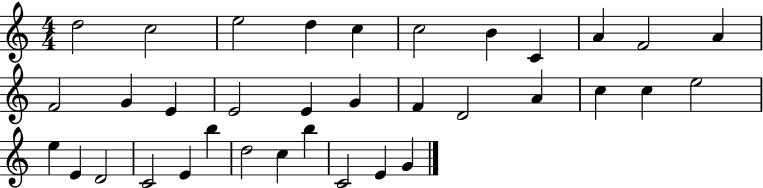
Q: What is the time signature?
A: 4/4